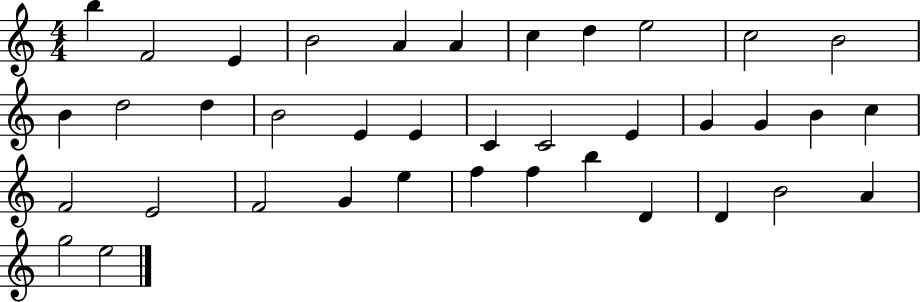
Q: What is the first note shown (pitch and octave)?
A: B5